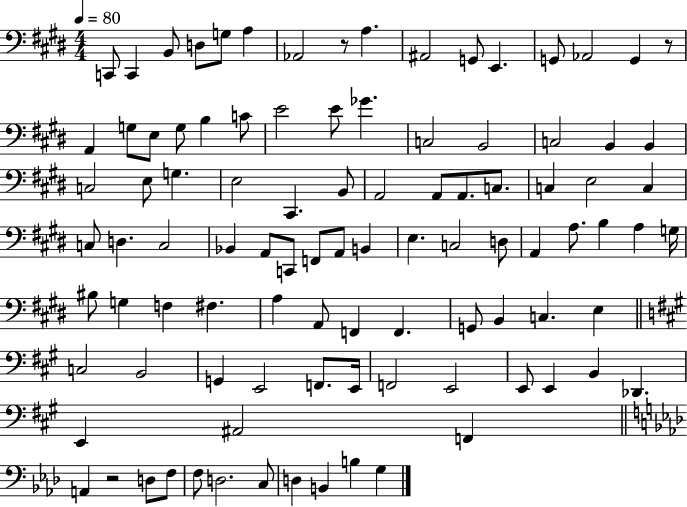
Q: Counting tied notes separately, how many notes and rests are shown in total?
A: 98